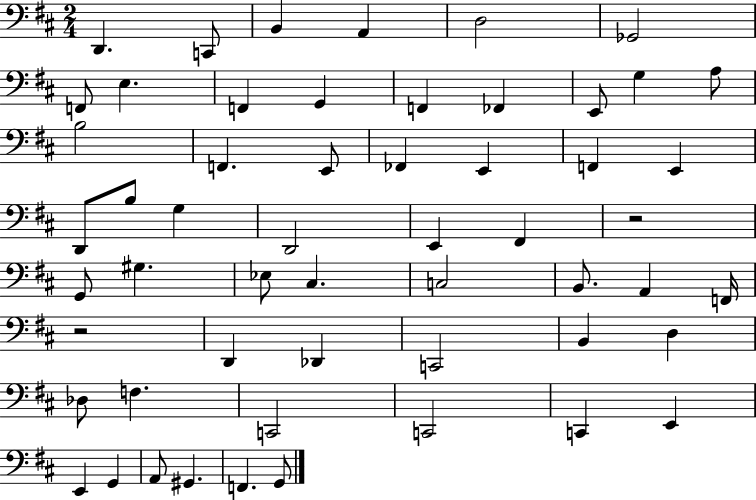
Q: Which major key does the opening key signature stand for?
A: D major